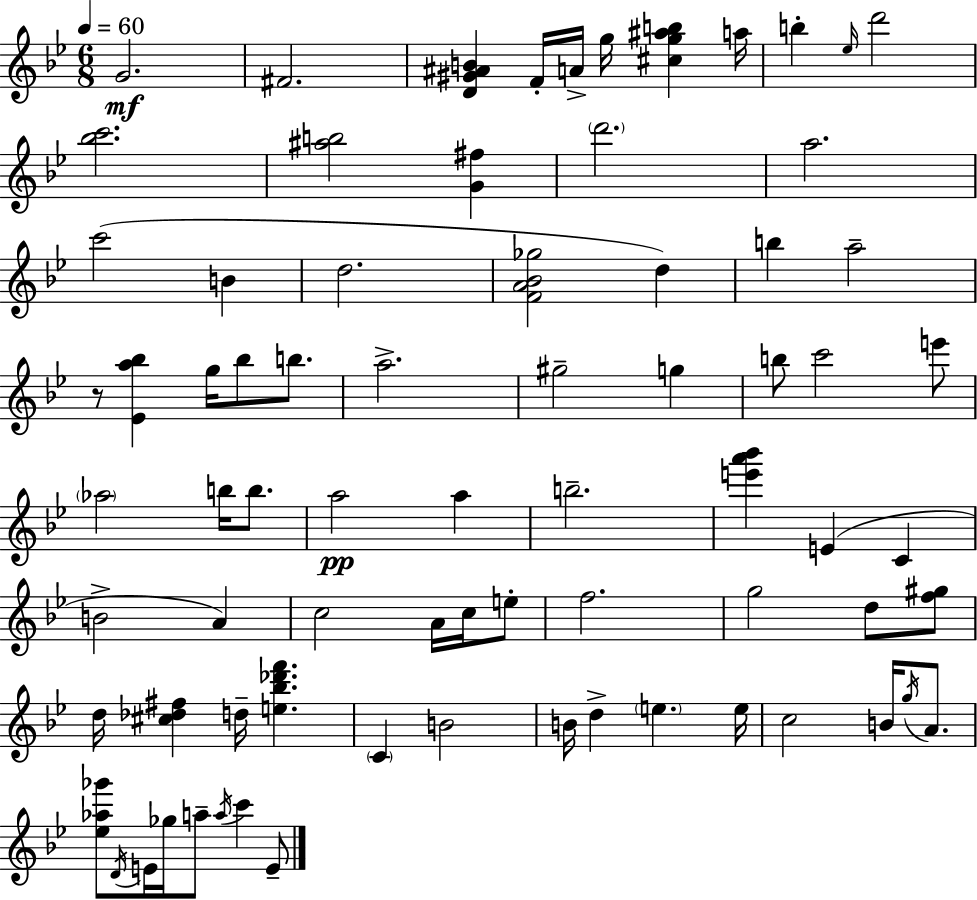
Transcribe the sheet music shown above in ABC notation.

X:1
T:
M:6/8
L:1/8
Q:1/4=60
K:Bb
!mf!G6 | ^F6 | [D^G^A=B]2 .F/2 !accent!=A/2 =g/2 [^c=g^a=b]2 =a/2 | .=b2 {e/2} d'4 |
[bc']6 | [^a=b]4 [G^f]2 | d'6 | a6 |
(c'4 =B2 | d6 | [FAB_g]4 d2) | =b2 !tenuto!a4 |
z [Eab]2 g/2 b =b3/2 | !accent!a6 | !tenuto!^g4 =g2 | =b c'4 =e' |
_a4 =b/2 =b3/2 | !pp!a4 a2 | !tenuto!=b6 | [=e'a'b']2 (=E2 C2 |
!accent!=B4 A2) | c4 A/2 c/2 .=e | f6 | g4 d [f^g] |
d/2 [^c_d^f]2 !tenuto!=d/2 [=eb_d'=f']3 | C2 =B4 | =B/2 !accent!d2 =e3 =e/2 | c4 =B/2 {/g/2} A3/2 |
[e_a_g'] {/D/2} =E/2 _g/2 !tenuto!=a {/=a/2} c'2 !tenuto!=E |]